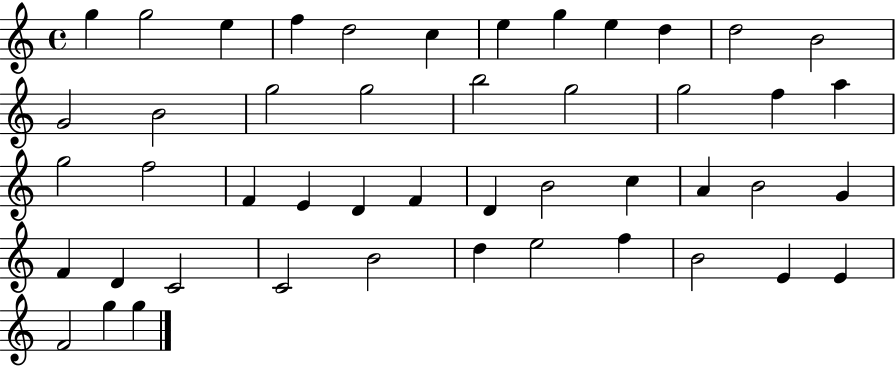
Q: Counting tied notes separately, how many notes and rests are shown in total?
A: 47